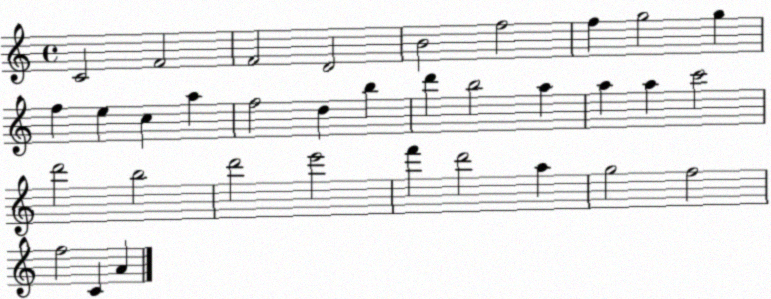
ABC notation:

X:1
T:
M:C
L:1/8
K:C
C4 F4 | F4 D4 | B4 f4 | f2 g4 g2 |
f2 e2 c2 a2 | f4 d2 b2 | d'2 b4 a2 | a2 a2 c'4 |
d'4 b4 | d'4 e'4 | f'2 d'4 a2 | g4 f4 |
f4 C2 A2 |]